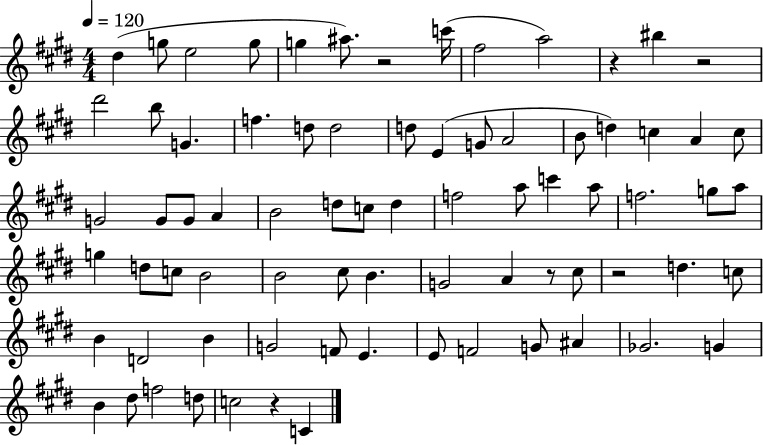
X:1
T:
M:4/4
L:1/8
Q:1/4=120
K:E
(d2 =g e4 =g | =g2 ^a3/2) z4 (=c'/2 | f4 a4) | z2 ^b2 z4 |
d'4 b =G3 | =f3 =d =d4 | =d (E2 =G A4 | B =d2) =c2 A2 =c |
=G4 =G =G A2 | B4 =d =c =d2 | =f4 a =c'2 a | =f6 =g a |
=g2 =d =c B4 | B4 c B3 | =G4 A2 z c | z4 =d3 =c |
B2 =D4 B2 | =G4 =F E3 | E =F4 =G ^A2 | _G6 =G2 |
B2 d =f4 =d | =c4 z2 =C2 |]